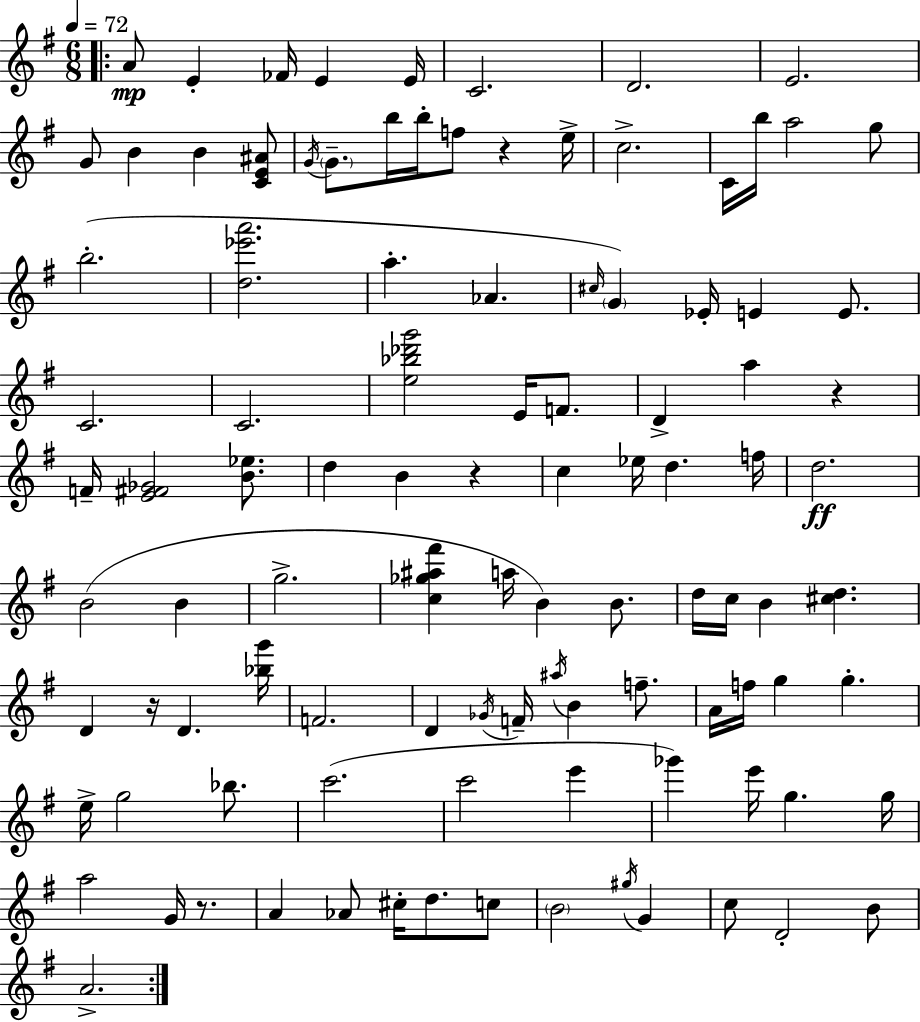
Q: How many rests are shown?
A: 5